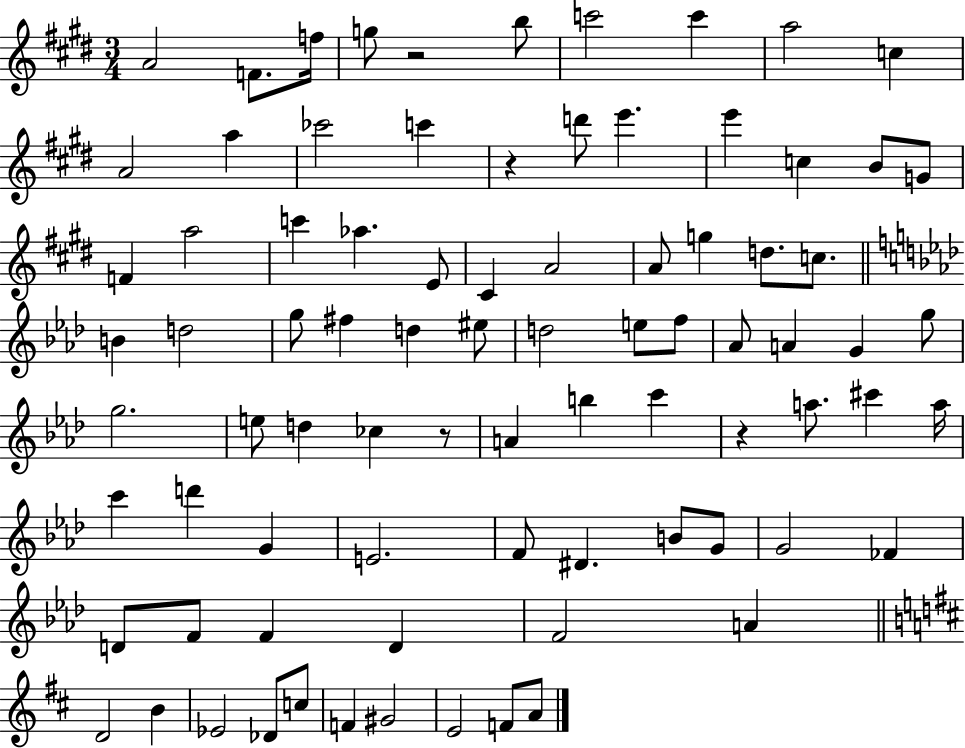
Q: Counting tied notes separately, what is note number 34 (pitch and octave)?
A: F#5